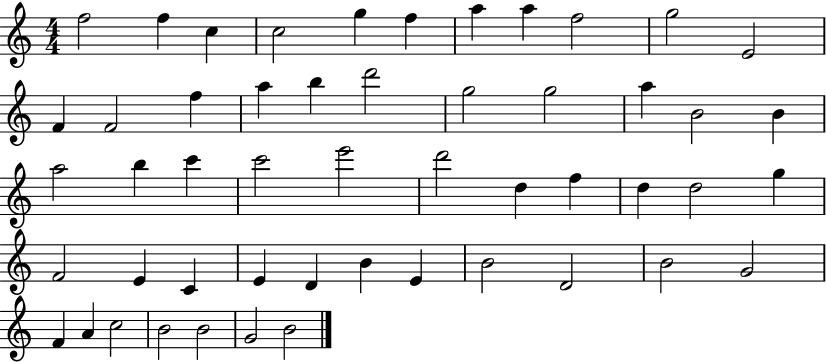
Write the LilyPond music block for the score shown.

{
  \clef treble
  \numericTimeSignature
  \time 4/4
  \key c \major
  f''2 f''4 c''4 | c''2 g''4 f''4 | a''4 a''4 f''2 | g''2 e'2 | \break f'4 f'2 f''4 | a''4 b''4 d'''2 | g''2 g''2 | a''4 b'2 b'4 | \break a''2 b''4 c'''4 | c'''2 e'''2 | d'''2 d''4 f''4 | d''4 d''2 g''4 | \break f'2 e'4 c'4 | e'4 d'4 b'4 e'4 | b'2 d'2 | b'2 g'2 | \break f'4 a'4 c''2 | b'2 b'2 | g'2 b'2 | \bar "|."
}